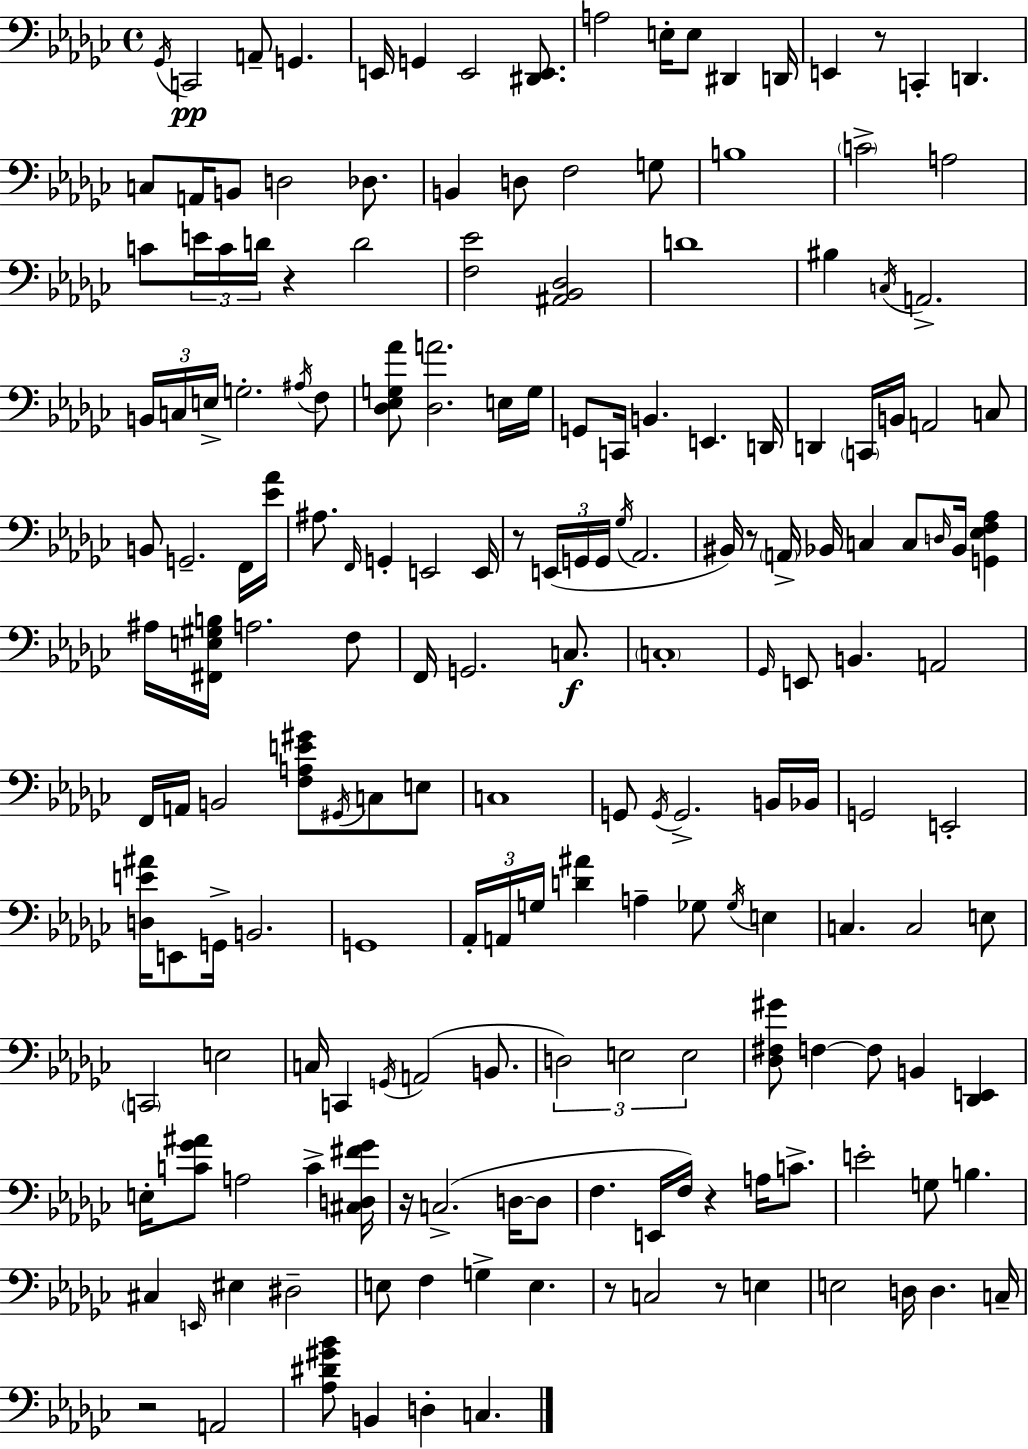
{Gb2/s} C2/h A2/e G2/q. E2/s G2/q E2/h [D#2,E2]/e. A3/h E3/s E3/e D#2/q D2/s E2/q R/e C2/q D2/q. C3/e A2/s B2/e D3/h Db3/e. B2/q D3/e F3/h G3/e B3/w C4/h A3/h C4/e 3(E4/s C4/s D4/s) R/q D4/h [F3,Eb4]/h [A#2,Bb2,Db3]/h D4/w B#3/q {C3/s} A2/h. 3(B2/s C3/s E3/s) G3/h. {A#3/s} F3/e [Db3,Eb3,G3,Ab4]/e [Db3,A4]/h. E3/s G3/s G2/e C2/s B2/q. E2/q. D2/s D2/q C2/s B2/s A2/h C3/e B2/e G2/h. F2/s [Eb4,Ab4]/s A#3/e. {F2/s} G2/q E2/h E2/s R/e 3(E2/s G2/s G2/s) {Gb3/s} Ab2/h. B#2/s R/e A2/s Bb2/s C3/q C3/e {D3/s} Bb2/s [G2,Eb3,F3,Ab3]/q A#3/s [F#2,E3,G#3,B3]/s A3/h. F3/e F2/s G2/h. C3/e. C3/w {Gb2/s} E2/e B2/q. A2/h F2/s A2/s B2/h [F3,A3,E4,G#4]/e {G#2/s} C3/e E3/e C3/w G2/e {G2/s} G2/h. B2/s Bb2/s G2/h E2/h [D3,E4,A#4]/s E2/e G2/s B2/h. G2/w 3(Ab2/s A2/s G3/s) [D4,A#4]/q A3/q Gb3/e {Gb3/s} E3/q C3/q. C3/h E3/e C2/h E3/h C3/s C2/q {G2/s} A2/h B2/e. 3(D3/h E3/h E3/h) [Db3,F#3,G#4]/e F3/q F3/e B2/q [Db2,E2]/q E3/s [C4,Gb4,A#4]/e A3/h C4/q [C#3,D3,F#4,Gb4]/s R/s C3/h. D3/s D3/e F3/q. E2/s F3/s R/q A3/s C4/e. E4/h G3/e B3/q. C#3/q {E2/s} E#3/q D#3/h E3/e F3/q G3/q E3/q. R/e C3/h R/e E3/q E3/h D3/s D3/q. C3/s R/h A2/h [Ab3,D#4,G#4,Bb4]/e B2/q D3/q C3/q.